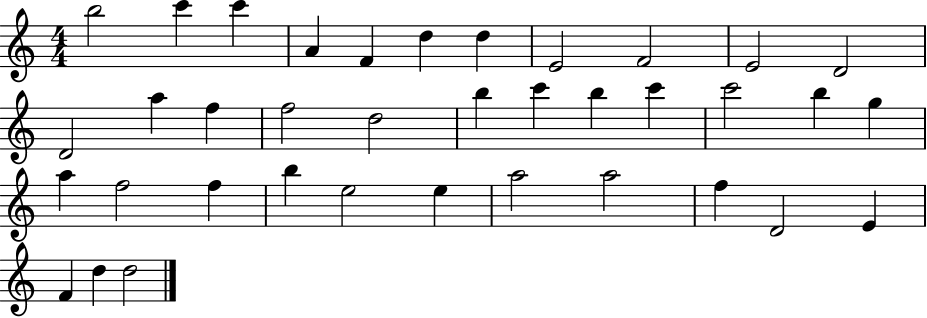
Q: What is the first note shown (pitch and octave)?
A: B5